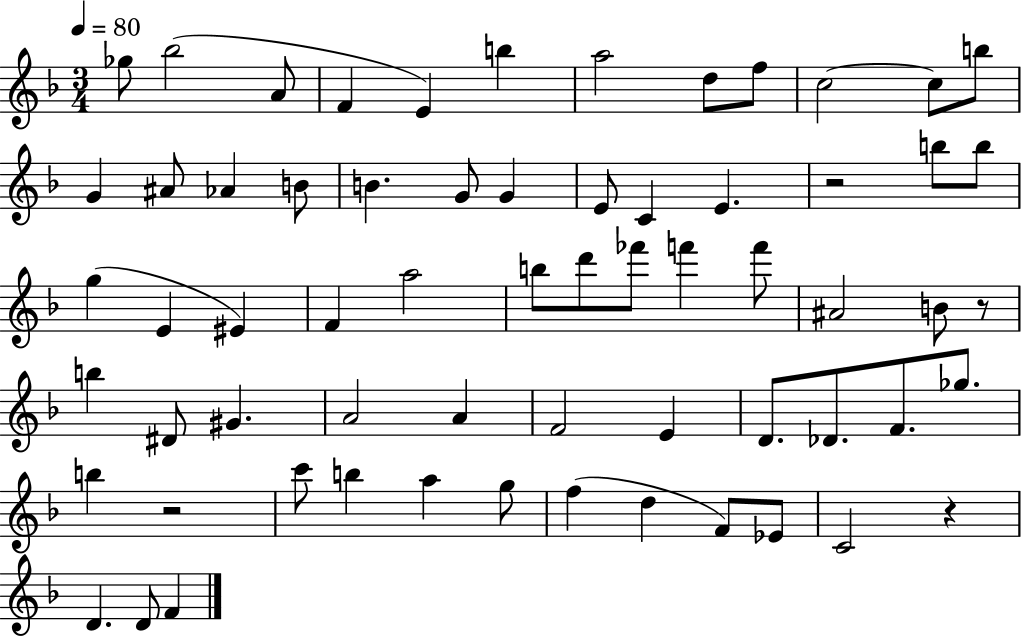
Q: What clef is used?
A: treble